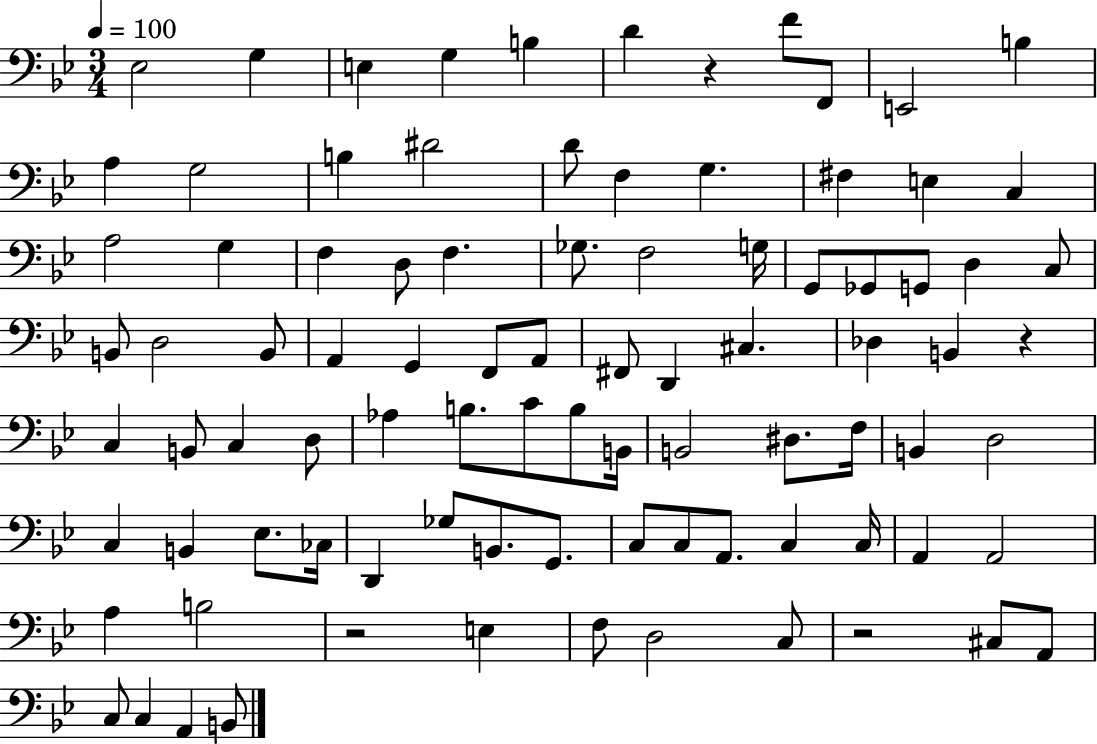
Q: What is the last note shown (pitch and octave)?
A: B2